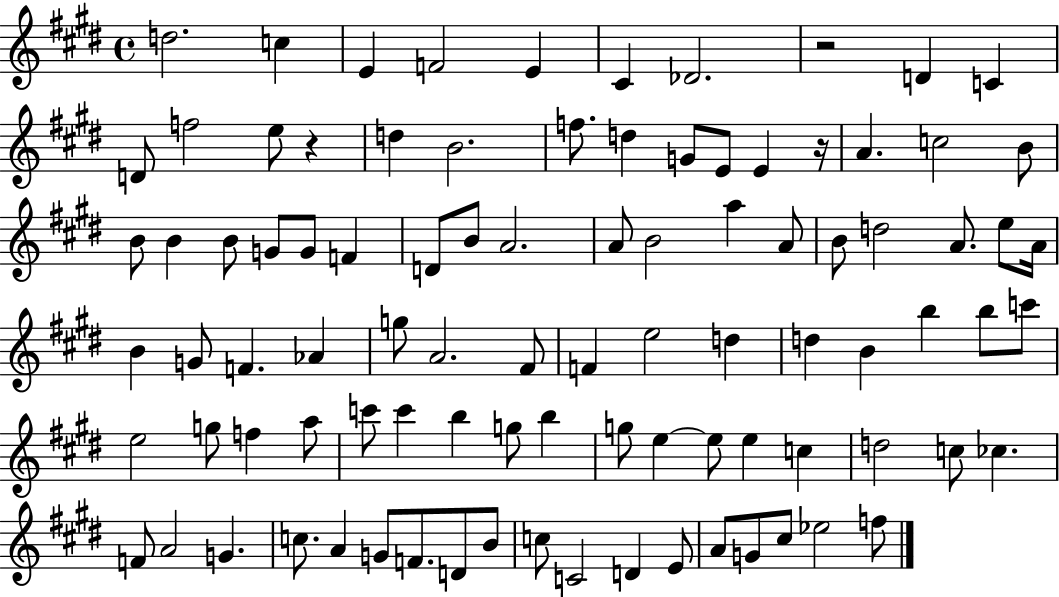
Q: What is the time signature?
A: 4/4